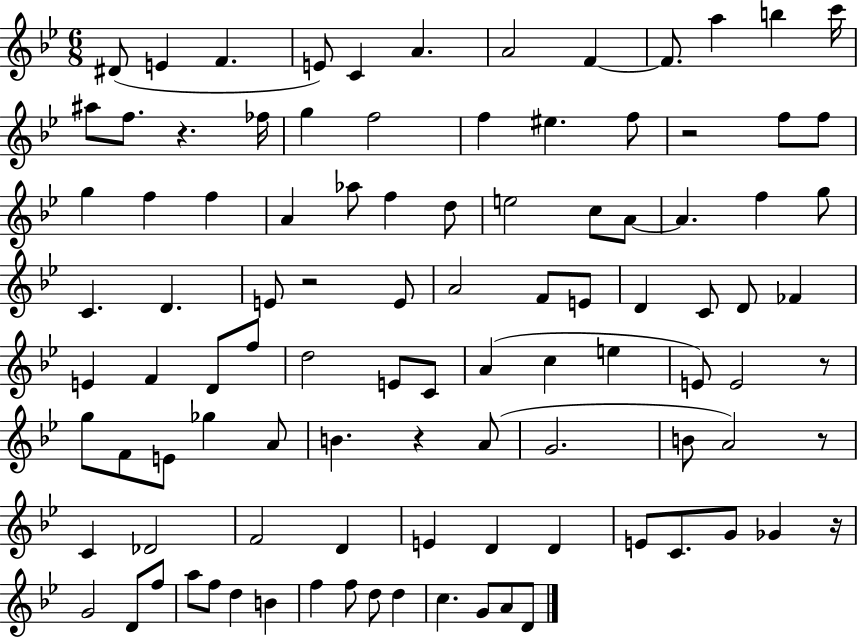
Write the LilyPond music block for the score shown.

{
  \clef treble
  \numericTimeSignature
  \time 6/8
  \key bes \major
  dis'8( e'4 f'4. | e'8) c'4 a'4. | a'2 f'4~ | f'8. a''4 b''4 c'''16 | \break ais''8 f''8. r4. fes''16 | g''4 f''2 | f''4 eis''4. f''8 | r2 f''8 f''8 | \break g''4 f''4 f''4 | a'4 aes''8 f''4 d''8 | e''2 c''8 a'8~ | a'4. f''4 g''8 | \break c'4. d'4. | e'8 r2 e'8 | a'2 f'8 e'8 | d'4 c'8 d'8 fes'4 | \break e'4 f'4 d'8 f''8 | d''2 e'8 c'8 | a'4( c''4 e''4 | e'8) e'2 r8 | \break g''8 f'8 e'8 ges''4 a'8 | b'4. r4 a'8( | g'2. | b'8 a'2) r8 | \break c'4 des'2 | f'2 d'4 | e'4 d'4 d'4 | e'8 c'8. g'8 ges'4 r16 | \break g'2 d'8 f''8 | a''8 f''8 d''4 b'4 | f''4 f''8 d''8 d''4 | c''4. g'8 a'8 d'8 | \break \bar "|."
}